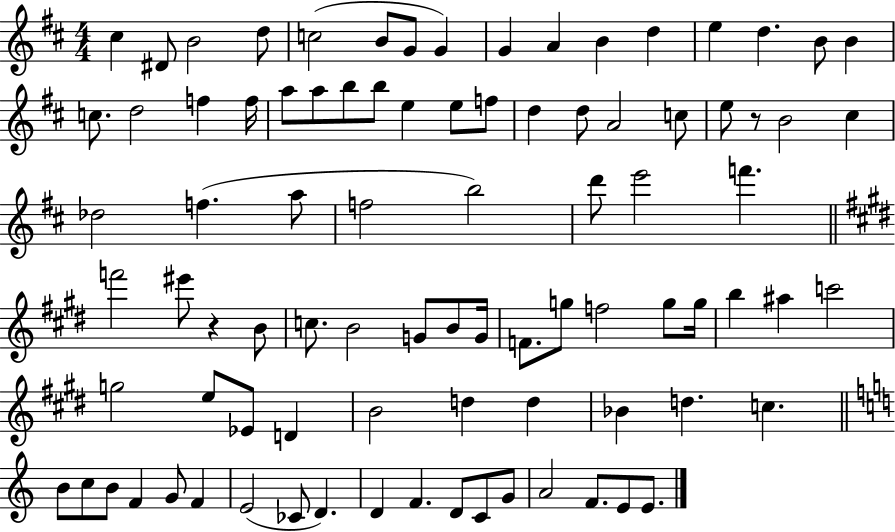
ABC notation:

X:1
T:
M:4/4
L:1/8
K:D
c2 ^D B4 =d | (=c4 B G G2) | G2 A2 B2 d2 | e2 d3 B B2 |
=c3/2 d4 =f2 =f/2 | a a b b e2 e =f | d2 d A4 =c | e z B4 c2 |
_d4 (=f3 a | =f4 b4) | d' e'4 =f'3 ||
K:E
=f'4 ^e' z2 B | =c3/2 B4 =G B =G/2 | =F3/2 =g =f4 =g =g/2 | b2 ^a2 =c'4 |
=g4 e _E =D2 | B4 =d2 =d2 | _B2 =d3 =c3 ||
K:Am
B c B F2 G F2 | (E4 _C D3) | D2 F3 D C G | A4 F3/2 E E3/2 |]